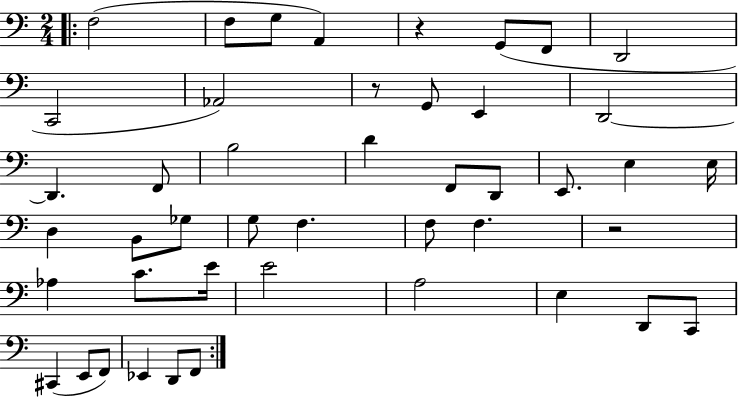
X:1
T:
M:2/4
L:1/8
K:C clef=bass
|: (F,4 | F, G, A,,2) | z2 (G,, F,, | D,,4 |
C,,4 | _A,,4) | z G,, E,,2 | D,,4- |
D,,3 F,, | B,4 | D2 F,, D,, | E,,3/2 E,2 E,/2 |
D,2 B,, _G, | G, F,3 | F, F,3 | z4 |
_A,2 C3/2 E/2 | E4 | A,4 | E,2 D,, C,, |
(^C,,2 E,, F,,) | _E,,2 D,, F,, :|